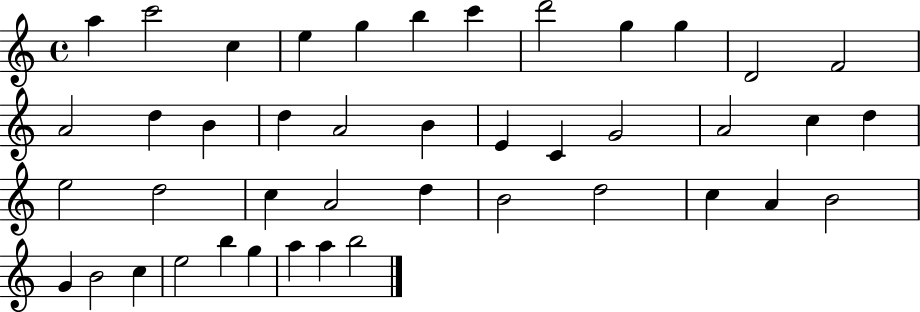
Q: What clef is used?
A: treble